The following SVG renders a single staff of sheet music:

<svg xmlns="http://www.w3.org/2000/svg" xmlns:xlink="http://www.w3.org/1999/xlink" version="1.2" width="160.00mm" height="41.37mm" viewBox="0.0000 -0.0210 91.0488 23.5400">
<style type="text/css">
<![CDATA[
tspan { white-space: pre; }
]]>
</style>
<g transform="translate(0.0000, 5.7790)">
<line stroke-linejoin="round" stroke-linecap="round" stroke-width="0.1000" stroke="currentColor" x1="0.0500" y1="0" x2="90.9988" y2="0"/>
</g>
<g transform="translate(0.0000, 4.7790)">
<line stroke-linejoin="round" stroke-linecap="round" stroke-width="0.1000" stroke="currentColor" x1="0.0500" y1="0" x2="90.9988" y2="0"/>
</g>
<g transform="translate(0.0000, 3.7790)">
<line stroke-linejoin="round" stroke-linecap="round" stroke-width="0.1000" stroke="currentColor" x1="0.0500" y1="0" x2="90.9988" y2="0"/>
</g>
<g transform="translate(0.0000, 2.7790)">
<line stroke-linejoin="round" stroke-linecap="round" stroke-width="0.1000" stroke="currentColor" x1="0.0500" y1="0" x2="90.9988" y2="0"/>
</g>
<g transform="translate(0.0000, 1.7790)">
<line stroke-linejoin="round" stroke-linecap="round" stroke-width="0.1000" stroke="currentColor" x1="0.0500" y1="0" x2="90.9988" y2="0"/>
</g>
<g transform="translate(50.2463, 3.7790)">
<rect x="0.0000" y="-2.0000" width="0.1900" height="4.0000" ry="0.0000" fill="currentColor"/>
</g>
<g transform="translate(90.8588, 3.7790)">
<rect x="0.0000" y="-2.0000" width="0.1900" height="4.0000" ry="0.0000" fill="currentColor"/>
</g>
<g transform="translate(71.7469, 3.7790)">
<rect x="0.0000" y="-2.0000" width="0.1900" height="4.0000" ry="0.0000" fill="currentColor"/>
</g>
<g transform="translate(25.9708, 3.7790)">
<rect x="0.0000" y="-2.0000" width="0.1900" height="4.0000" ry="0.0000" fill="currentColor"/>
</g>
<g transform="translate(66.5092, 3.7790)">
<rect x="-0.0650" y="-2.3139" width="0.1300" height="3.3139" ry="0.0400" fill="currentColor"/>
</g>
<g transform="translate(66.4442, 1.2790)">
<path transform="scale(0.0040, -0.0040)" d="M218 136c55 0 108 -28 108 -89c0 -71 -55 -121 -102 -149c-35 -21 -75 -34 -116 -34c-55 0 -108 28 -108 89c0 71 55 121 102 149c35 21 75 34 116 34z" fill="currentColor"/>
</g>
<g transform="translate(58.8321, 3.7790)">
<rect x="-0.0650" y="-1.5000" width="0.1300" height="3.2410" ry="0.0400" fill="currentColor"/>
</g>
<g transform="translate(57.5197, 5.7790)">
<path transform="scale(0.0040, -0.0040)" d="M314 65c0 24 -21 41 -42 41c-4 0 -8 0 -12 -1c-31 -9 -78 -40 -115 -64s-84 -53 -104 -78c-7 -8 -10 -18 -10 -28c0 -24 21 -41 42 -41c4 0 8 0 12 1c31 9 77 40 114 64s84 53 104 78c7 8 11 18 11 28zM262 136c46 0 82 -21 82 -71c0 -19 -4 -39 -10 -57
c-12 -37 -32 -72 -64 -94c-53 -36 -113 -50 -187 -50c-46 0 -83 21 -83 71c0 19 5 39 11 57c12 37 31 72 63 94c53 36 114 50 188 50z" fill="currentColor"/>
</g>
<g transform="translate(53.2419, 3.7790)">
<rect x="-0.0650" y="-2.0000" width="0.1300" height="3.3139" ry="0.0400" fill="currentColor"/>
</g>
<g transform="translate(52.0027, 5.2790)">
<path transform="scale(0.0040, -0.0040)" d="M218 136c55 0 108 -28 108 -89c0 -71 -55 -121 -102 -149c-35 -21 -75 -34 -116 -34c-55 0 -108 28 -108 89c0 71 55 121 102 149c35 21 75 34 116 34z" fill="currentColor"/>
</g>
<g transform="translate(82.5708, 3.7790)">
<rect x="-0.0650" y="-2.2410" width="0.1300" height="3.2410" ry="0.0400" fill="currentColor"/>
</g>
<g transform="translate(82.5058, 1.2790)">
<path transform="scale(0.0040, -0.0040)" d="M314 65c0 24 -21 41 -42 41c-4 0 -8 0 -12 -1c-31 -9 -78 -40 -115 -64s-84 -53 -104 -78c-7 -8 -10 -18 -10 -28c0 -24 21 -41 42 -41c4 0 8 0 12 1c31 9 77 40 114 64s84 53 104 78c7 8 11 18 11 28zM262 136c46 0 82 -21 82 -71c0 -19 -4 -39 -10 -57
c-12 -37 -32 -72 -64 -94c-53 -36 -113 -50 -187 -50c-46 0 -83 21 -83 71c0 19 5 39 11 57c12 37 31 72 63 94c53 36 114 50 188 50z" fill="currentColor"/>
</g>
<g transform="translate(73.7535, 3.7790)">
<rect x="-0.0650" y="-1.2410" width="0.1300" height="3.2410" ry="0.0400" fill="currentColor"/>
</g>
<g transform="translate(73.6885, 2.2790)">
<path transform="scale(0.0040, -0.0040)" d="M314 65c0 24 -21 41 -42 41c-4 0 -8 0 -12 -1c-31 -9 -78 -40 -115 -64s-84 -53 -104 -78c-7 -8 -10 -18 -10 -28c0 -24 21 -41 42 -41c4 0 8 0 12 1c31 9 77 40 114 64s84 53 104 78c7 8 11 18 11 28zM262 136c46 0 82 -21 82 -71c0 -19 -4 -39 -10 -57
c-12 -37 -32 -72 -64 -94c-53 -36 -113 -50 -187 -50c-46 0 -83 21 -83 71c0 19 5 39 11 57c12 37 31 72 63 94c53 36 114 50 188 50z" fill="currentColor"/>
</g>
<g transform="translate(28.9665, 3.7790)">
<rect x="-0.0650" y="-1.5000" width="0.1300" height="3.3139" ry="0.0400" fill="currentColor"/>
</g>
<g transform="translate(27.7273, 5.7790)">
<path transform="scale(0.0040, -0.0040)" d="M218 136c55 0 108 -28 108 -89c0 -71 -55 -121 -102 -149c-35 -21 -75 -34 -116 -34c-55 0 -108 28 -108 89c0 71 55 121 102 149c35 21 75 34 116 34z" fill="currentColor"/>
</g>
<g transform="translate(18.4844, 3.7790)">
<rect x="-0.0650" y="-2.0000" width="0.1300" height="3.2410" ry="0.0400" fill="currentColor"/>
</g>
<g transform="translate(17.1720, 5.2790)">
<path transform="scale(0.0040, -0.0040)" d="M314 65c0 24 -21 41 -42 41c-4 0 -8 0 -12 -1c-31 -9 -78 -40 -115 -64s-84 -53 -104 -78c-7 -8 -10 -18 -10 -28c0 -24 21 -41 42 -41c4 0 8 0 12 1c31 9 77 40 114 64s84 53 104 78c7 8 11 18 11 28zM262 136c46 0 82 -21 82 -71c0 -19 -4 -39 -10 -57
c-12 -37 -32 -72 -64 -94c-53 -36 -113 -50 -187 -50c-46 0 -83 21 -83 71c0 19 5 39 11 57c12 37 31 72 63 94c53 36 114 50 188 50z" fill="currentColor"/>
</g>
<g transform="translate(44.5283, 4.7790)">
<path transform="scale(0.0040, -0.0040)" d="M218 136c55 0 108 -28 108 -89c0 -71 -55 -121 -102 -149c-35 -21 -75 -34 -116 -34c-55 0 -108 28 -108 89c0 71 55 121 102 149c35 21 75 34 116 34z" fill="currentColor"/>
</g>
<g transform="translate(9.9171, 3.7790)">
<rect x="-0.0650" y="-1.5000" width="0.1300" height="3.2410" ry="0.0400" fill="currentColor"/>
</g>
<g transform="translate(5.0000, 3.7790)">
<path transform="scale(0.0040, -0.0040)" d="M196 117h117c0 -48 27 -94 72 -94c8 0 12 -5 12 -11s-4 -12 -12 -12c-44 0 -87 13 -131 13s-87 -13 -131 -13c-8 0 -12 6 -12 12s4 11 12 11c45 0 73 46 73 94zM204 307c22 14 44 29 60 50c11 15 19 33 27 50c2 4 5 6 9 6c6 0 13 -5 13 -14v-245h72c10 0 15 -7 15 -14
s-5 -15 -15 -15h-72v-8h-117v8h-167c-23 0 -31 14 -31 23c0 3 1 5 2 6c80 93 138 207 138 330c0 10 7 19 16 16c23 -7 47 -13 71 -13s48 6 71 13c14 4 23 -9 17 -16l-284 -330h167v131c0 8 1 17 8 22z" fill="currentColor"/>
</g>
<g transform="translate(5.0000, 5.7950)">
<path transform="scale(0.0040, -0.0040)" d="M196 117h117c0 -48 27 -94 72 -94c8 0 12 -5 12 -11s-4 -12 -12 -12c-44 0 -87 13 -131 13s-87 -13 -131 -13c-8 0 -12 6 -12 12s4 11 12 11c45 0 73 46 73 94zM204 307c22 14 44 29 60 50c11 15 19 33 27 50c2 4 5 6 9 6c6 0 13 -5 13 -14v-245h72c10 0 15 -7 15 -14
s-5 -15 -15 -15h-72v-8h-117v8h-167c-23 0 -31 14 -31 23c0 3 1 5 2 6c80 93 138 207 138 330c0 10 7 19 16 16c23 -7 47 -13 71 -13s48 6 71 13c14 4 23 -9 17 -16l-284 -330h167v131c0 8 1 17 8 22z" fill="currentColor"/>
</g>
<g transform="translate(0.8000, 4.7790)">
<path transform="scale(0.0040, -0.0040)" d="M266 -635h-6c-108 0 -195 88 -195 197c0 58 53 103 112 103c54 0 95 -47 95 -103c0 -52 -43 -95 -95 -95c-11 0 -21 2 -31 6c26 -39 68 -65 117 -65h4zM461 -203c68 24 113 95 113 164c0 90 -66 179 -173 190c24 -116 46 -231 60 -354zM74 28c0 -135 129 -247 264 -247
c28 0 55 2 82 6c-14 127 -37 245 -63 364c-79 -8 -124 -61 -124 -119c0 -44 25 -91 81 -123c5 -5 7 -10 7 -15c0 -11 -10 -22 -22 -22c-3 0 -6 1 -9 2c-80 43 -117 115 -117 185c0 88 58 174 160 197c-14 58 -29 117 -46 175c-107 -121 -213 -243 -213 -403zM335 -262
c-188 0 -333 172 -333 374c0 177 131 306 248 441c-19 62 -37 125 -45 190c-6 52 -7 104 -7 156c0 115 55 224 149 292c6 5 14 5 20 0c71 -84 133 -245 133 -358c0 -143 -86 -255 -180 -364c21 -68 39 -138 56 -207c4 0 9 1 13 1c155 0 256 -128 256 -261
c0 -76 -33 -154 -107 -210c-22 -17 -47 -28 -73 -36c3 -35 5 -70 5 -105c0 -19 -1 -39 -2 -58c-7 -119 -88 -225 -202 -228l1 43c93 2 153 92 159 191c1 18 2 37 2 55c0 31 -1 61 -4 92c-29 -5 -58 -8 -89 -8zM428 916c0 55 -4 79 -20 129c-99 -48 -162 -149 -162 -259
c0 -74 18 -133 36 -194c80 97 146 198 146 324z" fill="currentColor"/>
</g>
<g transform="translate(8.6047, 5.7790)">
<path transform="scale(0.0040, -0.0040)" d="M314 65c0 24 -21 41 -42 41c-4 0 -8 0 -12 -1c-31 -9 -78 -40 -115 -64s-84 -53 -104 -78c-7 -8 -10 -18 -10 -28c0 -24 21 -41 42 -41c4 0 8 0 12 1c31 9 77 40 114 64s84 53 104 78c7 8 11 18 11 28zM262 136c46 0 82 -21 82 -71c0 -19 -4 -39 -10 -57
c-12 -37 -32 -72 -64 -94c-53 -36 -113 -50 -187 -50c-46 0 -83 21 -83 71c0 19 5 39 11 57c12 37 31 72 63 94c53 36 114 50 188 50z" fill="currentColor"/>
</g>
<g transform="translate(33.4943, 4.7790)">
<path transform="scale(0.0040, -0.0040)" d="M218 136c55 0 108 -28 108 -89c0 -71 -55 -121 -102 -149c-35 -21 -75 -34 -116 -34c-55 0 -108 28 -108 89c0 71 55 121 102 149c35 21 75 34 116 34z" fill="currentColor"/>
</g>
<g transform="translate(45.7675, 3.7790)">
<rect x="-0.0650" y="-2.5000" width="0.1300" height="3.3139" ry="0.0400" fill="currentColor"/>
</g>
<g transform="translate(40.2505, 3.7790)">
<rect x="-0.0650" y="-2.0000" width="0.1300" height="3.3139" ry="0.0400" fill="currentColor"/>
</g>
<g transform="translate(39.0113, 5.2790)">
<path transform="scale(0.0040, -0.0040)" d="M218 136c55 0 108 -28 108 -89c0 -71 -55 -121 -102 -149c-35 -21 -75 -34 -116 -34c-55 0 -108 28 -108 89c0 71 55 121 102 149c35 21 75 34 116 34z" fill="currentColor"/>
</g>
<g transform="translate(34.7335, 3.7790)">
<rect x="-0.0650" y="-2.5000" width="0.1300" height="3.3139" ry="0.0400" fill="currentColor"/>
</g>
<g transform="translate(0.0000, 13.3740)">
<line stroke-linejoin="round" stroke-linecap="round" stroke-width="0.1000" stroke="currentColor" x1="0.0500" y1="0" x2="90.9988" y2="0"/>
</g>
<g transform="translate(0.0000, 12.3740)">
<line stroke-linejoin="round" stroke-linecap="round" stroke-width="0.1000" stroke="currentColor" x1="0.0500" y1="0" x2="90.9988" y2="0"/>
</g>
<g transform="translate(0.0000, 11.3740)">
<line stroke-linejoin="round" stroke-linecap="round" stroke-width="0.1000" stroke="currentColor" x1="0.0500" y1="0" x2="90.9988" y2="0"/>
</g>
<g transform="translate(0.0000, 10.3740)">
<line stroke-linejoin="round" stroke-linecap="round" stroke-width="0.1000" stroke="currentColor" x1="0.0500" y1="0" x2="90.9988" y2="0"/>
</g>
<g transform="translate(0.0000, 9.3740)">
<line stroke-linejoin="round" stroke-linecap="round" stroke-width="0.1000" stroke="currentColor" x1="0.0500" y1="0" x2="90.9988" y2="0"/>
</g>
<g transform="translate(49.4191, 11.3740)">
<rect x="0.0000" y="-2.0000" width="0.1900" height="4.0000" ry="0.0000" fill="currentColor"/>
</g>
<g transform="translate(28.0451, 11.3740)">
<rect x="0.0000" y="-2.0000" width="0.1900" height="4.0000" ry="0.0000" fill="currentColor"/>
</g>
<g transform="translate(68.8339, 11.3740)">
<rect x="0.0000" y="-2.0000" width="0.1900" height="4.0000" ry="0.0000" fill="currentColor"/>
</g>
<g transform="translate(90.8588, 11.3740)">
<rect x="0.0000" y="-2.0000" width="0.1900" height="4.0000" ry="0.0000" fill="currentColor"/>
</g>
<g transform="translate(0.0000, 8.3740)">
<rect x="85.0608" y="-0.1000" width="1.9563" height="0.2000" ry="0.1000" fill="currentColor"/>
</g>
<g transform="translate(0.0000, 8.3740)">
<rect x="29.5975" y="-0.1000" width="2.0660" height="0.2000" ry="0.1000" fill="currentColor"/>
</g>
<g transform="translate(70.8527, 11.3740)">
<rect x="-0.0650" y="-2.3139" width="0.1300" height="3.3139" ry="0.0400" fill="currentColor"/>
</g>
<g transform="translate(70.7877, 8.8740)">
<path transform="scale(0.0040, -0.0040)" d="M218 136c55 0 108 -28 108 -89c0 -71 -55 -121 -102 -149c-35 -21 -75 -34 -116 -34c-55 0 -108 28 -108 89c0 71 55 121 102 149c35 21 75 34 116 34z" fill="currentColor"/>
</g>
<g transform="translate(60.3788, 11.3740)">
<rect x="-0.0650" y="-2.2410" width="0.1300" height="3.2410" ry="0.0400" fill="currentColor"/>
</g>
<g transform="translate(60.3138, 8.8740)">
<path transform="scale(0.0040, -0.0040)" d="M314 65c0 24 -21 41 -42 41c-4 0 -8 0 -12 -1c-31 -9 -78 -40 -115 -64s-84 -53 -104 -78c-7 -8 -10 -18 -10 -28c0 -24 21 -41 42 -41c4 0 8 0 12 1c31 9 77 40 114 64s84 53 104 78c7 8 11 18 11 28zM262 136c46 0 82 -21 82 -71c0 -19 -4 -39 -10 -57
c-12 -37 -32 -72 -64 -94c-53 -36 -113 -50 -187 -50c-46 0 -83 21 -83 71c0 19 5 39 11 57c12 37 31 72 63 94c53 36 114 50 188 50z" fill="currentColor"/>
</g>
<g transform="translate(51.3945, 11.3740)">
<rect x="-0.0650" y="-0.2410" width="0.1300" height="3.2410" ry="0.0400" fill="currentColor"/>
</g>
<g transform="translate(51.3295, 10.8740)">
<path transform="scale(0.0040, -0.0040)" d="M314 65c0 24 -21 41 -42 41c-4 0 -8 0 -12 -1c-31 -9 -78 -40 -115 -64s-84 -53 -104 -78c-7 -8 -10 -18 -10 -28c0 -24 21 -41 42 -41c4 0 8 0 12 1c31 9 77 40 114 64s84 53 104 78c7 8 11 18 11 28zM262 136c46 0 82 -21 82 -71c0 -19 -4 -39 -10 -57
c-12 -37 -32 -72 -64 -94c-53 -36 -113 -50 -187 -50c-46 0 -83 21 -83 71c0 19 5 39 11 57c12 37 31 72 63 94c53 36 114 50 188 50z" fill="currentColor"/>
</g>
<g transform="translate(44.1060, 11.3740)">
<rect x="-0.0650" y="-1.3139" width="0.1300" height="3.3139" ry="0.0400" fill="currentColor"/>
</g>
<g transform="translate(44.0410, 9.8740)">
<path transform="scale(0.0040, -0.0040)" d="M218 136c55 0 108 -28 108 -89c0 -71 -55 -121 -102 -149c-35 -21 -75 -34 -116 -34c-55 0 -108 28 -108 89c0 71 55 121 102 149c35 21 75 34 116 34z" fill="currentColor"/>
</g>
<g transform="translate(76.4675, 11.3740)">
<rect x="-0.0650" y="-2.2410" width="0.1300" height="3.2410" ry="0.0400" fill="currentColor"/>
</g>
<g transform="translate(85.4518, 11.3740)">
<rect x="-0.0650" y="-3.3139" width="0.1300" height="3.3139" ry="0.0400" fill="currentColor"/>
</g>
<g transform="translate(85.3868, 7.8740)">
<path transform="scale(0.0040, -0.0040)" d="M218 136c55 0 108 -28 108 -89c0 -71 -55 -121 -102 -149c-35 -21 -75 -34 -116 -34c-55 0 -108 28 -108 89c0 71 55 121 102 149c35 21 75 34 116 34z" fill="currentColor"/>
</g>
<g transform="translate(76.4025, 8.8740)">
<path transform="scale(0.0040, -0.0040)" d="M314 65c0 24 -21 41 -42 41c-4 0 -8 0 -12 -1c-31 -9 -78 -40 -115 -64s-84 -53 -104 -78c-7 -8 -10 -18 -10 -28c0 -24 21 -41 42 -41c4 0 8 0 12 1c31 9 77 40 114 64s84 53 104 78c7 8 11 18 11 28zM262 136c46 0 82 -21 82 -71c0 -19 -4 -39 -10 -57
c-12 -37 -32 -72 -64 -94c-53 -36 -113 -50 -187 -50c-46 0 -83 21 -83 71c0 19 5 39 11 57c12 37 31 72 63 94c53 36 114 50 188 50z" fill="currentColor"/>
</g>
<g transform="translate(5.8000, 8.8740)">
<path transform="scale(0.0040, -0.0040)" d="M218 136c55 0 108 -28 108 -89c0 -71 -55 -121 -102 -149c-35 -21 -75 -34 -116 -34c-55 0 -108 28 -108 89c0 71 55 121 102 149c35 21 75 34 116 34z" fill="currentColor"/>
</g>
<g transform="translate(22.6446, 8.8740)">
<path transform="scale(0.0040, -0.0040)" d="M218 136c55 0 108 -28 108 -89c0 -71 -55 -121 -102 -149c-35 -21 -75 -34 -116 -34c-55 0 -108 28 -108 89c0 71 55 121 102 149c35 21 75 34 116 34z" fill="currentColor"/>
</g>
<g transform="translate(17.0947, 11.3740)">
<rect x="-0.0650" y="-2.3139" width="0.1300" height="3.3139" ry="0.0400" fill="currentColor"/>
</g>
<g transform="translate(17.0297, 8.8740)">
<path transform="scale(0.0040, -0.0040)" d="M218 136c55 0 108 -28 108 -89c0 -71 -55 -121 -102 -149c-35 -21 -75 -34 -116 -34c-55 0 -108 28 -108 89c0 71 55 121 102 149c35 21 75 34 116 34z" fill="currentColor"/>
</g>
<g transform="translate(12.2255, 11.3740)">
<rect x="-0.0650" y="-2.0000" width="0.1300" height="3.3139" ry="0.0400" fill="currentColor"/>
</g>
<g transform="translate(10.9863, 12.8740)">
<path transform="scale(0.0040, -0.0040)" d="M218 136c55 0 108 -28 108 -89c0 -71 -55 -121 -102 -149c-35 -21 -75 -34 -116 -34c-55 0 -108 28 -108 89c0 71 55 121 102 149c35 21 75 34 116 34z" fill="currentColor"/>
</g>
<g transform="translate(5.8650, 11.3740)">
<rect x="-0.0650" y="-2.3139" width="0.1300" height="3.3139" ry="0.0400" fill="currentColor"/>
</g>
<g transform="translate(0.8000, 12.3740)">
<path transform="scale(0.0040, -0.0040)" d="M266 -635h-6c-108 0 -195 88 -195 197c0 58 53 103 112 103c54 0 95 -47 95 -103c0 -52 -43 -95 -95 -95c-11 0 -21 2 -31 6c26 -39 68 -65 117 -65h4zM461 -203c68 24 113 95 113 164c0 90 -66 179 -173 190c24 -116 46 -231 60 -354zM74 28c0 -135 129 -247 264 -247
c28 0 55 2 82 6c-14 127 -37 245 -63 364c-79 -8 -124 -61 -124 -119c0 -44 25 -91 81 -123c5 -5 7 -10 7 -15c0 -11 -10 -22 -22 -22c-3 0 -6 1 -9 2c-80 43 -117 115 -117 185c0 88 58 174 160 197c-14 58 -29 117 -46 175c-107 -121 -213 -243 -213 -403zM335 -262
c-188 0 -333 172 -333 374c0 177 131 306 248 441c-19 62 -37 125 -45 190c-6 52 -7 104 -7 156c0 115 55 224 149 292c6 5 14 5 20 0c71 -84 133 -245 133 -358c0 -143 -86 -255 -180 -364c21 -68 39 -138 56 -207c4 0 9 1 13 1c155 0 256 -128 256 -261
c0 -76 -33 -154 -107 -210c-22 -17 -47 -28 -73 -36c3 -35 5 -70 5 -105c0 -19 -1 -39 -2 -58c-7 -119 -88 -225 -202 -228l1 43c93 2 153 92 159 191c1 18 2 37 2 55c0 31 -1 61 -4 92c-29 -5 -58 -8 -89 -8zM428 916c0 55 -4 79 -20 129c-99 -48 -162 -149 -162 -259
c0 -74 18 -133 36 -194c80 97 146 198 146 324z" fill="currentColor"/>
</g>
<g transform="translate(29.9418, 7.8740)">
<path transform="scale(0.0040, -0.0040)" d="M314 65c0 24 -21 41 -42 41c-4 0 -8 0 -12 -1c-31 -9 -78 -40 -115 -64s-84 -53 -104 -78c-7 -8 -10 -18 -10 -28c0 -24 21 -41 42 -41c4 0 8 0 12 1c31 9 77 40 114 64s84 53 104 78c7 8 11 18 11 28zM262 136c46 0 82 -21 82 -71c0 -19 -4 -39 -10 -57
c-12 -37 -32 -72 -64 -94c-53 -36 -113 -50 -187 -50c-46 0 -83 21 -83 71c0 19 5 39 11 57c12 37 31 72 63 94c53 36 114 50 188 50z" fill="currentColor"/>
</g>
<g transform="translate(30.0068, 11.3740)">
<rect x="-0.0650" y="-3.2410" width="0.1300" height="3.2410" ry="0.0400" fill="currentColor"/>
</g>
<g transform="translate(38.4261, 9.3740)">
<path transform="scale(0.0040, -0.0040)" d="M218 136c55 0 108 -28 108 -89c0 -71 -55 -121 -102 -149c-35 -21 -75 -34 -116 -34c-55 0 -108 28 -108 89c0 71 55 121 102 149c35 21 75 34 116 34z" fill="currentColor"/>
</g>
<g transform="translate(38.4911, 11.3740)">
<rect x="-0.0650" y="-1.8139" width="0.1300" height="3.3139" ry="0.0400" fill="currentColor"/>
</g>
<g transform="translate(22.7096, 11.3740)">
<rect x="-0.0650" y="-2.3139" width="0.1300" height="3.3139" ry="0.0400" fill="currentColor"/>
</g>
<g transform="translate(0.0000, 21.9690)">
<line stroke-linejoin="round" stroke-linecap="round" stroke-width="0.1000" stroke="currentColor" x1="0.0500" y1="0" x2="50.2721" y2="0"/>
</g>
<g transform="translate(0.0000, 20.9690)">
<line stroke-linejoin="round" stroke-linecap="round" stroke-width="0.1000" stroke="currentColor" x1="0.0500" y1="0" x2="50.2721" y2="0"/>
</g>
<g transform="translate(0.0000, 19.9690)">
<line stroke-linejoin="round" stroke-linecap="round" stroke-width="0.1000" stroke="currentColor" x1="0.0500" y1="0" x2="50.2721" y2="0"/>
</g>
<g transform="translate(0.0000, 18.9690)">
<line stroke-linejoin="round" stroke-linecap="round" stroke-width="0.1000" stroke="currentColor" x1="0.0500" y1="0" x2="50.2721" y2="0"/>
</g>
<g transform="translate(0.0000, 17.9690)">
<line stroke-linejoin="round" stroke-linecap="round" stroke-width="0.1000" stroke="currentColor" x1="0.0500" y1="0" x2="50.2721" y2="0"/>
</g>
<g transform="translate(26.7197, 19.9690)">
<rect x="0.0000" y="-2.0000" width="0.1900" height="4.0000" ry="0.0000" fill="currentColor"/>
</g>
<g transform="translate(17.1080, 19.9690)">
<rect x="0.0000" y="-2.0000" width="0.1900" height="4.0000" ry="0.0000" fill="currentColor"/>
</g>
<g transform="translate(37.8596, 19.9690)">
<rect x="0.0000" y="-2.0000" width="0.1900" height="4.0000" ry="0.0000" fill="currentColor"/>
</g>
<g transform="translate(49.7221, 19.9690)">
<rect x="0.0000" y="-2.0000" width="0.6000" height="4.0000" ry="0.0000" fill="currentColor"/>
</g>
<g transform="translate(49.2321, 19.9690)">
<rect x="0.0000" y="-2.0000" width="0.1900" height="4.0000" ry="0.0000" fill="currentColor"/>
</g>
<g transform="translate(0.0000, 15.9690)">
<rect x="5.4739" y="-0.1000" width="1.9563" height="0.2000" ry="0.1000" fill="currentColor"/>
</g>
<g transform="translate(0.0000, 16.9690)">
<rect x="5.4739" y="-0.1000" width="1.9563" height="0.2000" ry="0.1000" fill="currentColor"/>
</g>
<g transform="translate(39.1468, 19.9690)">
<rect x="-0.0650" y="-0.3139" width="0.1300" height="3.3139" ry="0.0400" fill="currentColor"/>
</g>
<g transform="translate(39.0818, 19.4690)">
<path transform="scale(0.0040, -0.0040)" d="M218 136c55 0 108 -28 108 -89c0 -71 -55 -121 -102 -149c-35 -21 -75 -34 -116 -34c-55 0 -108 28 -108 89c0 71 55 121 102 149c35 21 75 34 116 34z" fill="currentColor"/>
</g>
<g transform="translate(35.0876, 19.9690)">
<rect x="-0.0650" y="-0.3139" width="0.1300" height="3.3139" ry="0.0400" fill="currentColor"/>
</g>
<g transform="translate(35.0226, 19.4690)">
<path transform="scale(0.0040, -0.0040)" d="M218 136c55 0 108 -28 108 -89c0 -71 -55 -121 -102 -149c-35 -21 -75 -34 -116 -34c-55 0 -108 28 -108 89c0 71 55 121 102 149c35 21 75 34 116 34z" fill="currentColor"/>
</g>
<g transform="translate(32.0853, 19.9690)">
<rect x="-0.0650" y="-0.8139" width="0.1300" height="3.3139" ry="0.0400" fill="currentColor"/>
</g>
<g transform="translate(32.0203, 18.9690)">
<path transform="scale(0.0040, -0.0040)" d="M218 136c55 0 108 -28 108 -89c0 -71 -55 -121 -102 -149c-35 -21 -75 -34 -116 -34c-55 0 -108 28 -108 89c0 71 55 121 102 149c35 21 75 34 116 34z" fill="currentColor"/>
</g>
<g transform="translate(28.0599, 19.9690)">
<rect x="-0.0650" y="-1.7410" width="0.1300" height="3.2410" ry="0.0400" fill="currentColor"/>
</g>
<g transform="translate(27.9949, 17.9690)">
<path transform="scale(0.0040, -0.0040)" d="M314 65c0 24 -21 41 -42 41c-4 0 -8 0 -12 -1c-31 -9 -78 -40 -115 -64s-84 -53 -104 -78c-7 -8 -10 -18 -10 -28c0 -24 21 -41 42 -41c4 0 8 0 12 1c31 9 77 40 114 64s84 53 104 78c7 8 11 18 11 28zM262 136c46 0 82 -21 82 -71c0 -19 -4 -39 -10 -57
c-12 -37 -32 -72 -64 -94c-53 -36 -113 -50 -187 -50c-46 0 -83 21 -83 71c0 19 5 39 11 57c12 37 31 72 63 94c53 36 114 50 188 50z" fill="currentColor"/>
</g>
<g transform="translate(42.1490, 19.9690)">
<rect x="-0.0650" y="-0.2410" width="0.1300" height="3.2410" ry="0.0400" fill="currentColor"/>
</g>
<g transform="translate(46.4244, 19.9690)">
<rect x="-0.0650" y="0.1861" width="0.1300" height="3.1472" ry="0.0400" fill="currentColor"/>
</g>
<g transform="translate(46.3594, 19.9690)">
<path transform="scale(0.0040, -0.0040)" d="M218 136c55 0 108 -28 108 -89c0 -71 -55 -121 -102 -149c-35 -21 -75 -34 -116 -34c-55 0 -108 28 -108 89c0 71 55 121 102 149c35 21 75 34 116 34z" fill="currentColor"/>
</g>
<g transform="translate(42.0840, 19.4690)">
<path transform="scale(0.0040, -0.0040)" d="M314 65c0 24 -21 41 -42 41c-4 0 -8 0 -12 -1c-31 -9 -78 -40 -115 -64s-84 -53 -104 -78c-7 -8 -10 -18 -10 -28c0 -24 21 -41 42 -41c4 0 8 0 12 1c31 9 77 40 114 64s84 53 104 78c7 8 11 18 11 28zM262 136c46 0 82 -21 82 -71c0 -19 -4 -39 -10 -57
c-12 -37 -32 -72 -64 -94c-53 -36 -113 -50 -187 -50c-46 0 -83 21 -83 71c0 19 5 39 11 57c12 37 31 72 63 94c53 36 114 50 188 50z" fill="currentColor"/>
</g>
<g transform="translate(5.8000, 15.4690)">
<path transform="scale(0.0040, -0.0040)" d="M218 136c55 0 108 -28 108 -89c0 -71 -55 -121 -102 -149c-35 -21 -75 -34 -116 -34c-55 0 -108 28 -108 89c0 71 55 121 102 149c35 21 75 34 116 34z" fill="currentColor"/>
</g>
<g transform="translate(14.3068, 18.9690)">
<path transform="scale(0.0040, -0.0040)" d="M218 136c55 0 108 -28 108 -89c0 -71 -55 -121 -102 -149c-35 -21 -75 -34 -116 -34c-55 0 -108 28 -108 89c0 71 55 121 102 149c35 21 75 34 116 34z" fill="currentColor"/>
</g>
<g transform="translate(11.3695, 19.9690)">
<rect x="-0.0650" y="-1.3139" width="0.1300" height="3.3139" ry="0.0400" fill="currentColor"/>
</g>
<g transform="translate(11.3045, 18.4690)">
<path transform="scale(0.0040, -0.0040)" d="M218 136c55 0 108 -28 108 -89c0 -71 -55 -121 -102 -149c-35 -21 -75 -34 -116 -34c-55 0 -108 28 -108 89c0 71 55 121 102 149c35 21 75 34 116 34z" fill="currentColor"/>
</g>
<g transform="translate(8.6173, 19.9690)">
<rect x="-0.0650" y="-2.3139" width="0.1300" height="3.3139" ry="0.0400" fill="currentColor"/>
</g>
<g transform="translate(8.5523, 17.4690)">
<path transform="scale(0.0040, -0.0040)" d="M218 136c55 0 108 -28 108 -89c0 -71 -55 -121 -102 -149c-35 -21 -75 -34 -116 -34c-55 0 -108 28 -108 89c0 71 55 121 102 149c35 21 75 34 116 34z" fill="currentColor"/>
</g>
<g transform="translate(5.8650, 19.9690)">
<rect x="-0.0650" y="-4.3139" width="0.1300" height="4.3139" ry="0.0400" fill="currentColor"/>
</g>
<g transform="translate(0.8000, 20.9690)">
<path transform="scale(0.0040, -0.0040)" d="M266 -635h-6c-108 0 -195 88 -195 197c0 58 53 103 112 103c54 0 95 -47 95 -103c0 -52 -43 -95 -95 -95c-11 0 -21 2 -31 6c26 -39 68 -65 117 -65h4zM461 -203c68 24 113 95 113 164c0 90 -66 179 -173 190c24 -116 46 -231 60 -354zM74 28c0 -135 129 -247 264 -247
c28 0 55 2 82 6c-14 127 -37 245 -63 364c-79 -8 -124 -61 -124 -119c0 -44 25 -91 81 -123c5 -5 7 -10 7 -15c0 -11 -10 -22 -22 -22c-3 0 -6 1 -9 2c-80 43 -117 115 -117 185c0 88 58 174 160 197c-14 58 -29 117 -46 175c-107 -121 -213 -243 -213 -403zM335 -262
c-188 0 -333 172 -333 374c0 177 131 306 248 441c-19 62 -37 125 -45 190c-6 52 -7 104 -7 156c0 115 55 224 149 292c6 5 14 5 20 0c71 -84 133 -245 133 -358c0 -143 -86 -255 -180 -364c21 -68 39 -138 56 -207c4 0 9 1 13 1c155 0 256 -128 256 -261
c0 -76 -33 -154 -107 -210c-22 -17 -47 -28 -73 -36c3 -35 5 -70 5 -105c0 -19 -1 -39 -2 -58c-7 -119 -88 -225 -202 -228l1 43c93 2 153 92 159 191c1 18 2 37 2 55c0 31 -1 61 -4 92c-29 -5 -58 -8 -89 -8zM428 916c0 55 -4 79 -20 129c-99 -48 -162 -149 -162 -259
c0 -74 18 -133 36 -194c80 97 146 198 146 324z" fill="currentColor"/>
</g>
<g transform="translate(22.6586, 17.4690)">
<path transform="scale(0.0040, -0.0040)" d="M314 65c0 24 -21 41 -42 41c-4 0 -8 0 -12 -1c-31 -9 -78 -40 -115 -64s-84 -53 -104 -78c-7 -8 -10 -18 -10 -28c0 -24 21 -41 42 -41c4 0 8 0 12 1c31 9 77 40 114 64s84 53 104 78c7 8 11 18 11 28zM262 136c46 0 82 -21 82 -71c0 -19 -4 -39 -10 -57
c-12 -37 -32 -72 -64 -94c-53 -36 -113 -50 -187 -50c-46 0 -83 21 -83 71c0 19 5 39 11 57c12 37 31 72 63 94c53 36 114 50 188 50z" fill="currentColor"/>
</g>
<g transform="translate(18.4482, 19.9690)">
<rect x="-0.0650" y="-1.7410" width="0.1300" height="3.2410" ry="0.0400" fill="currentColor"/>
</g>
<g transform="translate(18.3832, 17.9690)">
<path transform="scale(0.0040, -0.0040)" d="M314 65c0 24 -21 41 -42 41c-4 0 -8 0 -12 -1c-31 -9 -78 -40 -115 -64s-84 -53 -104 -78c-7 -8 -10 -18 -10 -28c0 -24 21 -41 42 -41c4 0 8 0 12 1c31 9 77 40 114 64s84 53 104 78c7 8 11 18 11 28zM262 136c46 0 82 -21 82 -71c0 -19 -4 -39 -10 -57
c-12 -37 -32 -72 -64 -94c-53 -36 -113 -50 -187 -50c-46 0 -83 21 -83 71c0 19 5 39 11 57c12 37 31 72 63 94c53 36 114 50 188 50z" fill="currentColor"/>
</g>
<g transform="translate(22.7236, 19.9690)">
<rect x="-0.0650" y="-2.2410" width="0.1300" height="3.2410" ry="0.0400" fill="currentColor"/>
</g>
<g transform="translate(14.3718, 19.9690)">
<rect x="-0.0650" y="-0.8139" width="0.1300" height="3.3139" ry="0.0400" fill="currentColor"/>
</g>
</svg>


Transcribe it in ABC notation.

X:1
T:
M:4/4
L:1/8
K:C
E4 F4 | E2 G2 F2 G2 | F2 E4 g2 | e4 g4 |
g2 F2 g2 g2 | b4 f2 e2 | c4 g4 | g2 g4 b2 |
d'2 g2 e2 d2 | f4 g4 | f4 d2 c2 | c2 c4 B2 |]